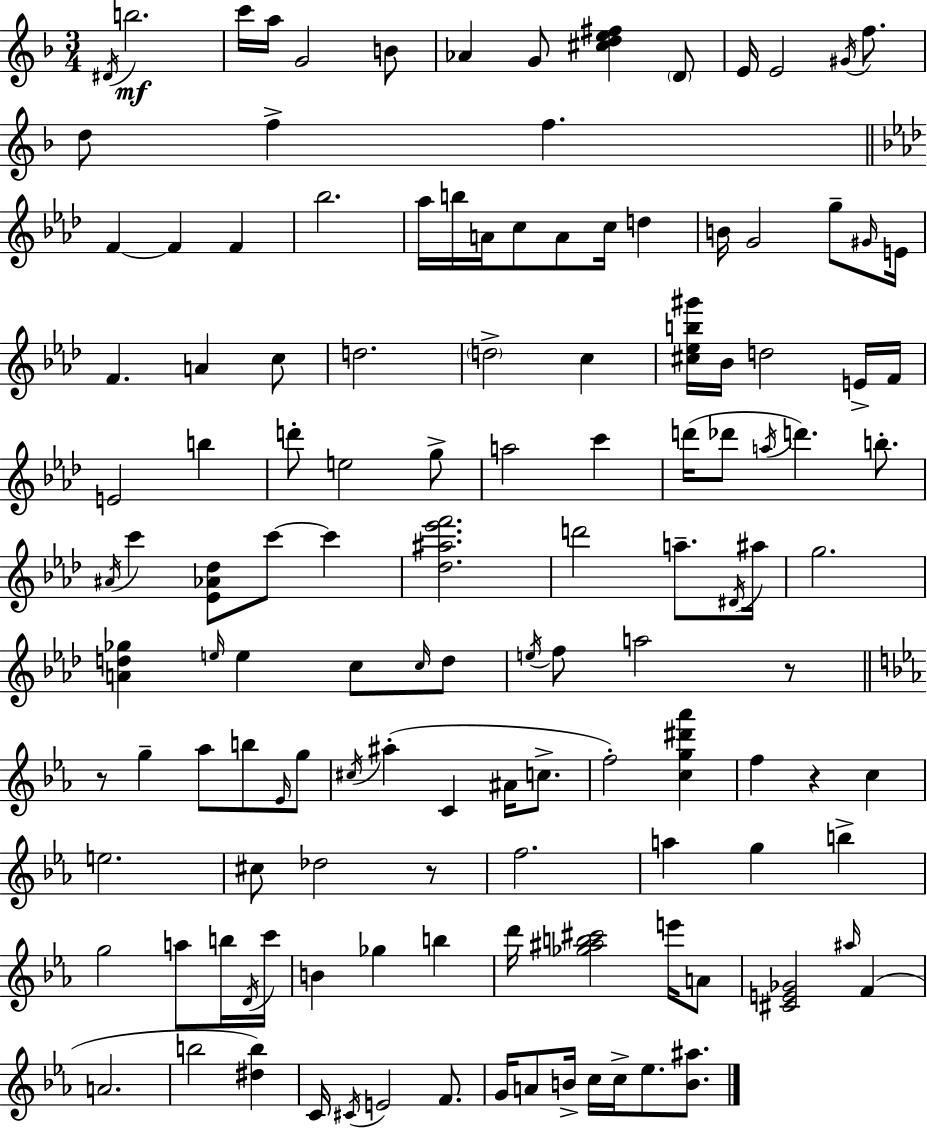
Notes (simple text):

{D#4/s} B5/h. C6/s A5/s G4/h B4/e Ab4/q G4/e [C#5,D5,E5,F#5]/q D4/e E4/s E4/h {G#4/s} F5/e. D5/e F5/q F5/q. F4/q F4/q F4/q Bb5/h. Ab5/s B5/s A4/s C5/e A4/e C5/s D5/q B4/s G4/h G5/e {G#4/s} E4/s F4/q. A4/q C5/e D5/h. D5/h C5/q [C#5,Eb5,B5,G#6]/s Bb4/s D5/h E4/s F4/s E4/h B5/q D6/e E5/h G5/e A5/h C6/q D6/s Db6/e {A5/s} D6/q. B5/e. {A#4/s} C6/q [Eb4,Ab4,Db5]/e C6/e C6/q [Db5,A#5,Eb6,F6]/h. D6/h A5/e. {D#4/s} A#5/s G5/h. [A4,D5,Gb5]/q {E5/s} E5/q C5/e {C5/s} D5/e {E5/s} F5/e A5/h R/e R/e G5/q Ab5/e B5/e {Eb4/s} G5/e {C#5/s} A#5/q C4/q A#4/s C5/e. F5/h [C5,G5,D#6,Ab6]/q F5/q R/q C5/q E5/h. C#5/e Db5/h R/e F5/h. A5/q G5/q B5/q G5/h A5/e B5/s {D4/s} C6/s B4/q Gb5/q B5/q D6/s [Gb5,A#5,B5,C#6]/h E6/s A4/e [C#4,E4,Gb4]/h {A#5/s} F4/q A4/h. B5/h [D#5,B5]/q C4/s {C#4/s} E4/h F4/e. G4/s A4/e B4/s C5/s C5/s Eb5/e. [B4,A#5]/e.